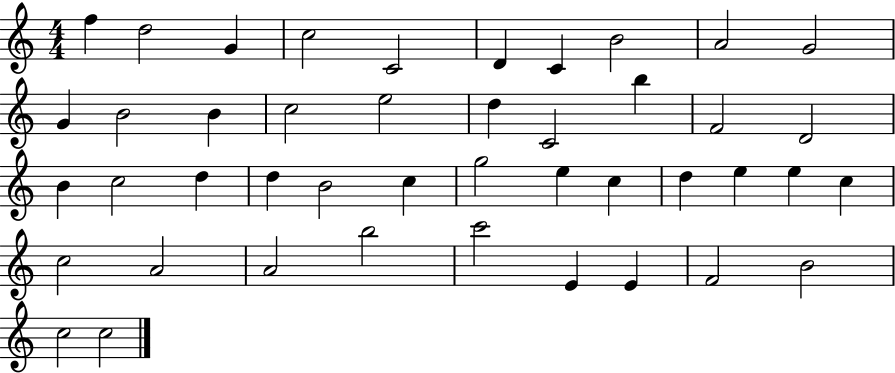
X:1
T:
M:4/4
L:1/8
K:C
f2 d4 G2 | c4 C4 | D2 C2 B4 | A4 G4 |
G2 B4 B2 | c4 e4 | d2 C4 b2 | F4 D4 |
B2 c4 d2 | d2 B4 c2 | g4 e2 c2 | d2 e2 e2 c2 |
c4 A4 | A4 b4 | c'4 E2 E2 | F4 B4 |
c4 c4 |]